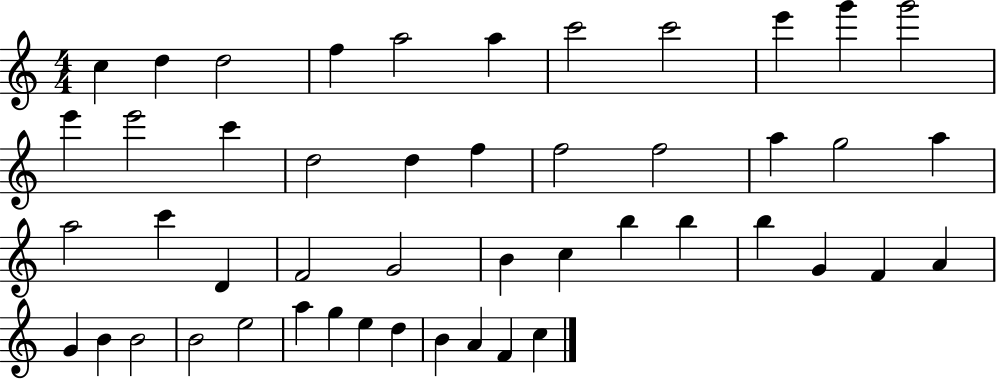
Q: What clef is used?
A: treble